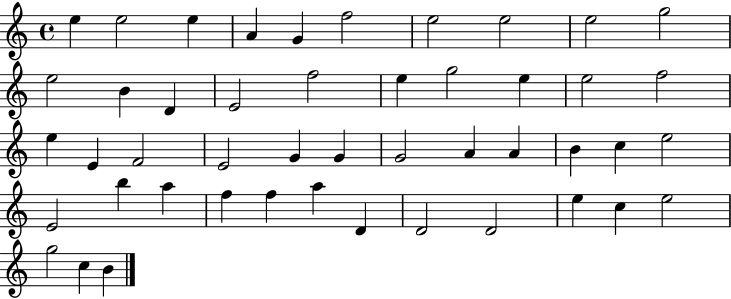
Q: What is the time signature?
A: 4/4